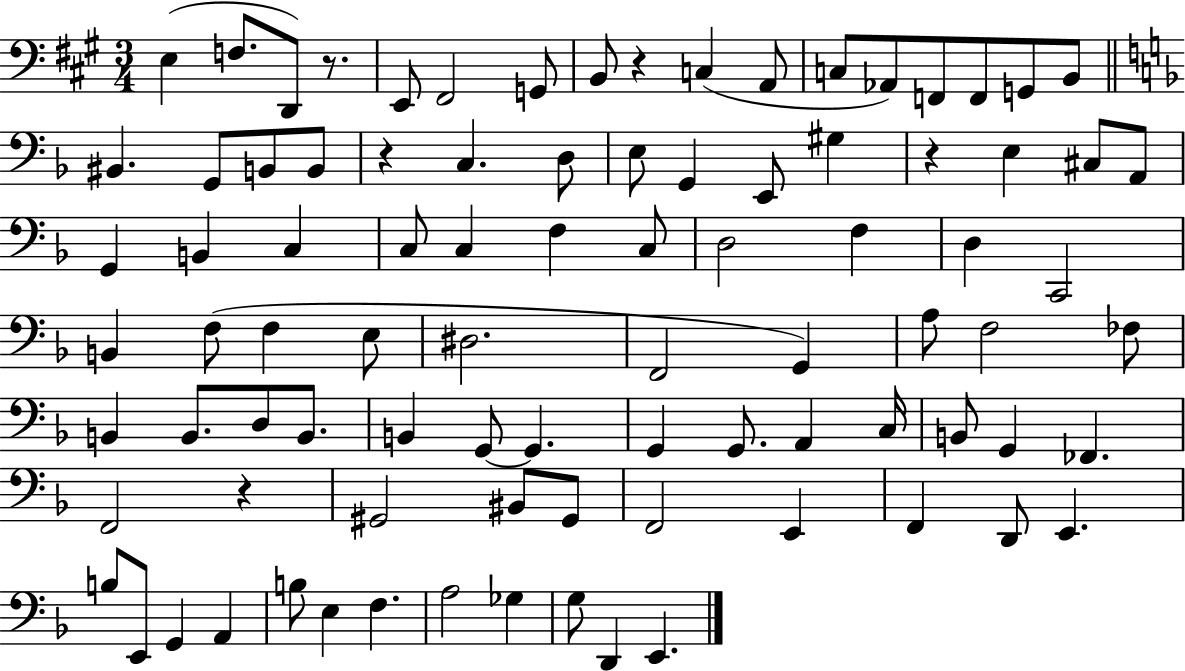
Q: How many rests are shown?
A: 5